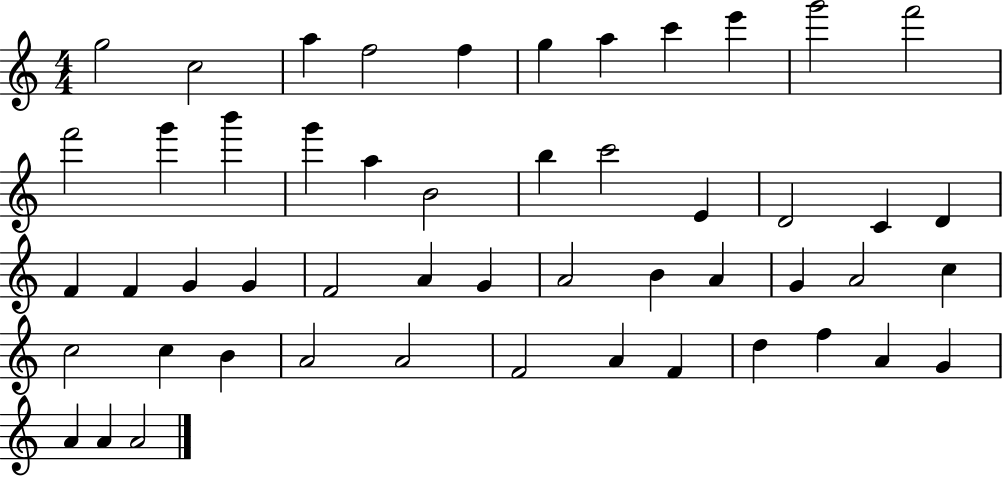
{
  \clef treble
  \numericTimeSignature
  \time 4/4
  \key c \major
  g''2 c''2 | a''4 f''2 f''4 | g''4 a''4 c'''4 e'''4 | g'''2 f'''2 | \break f'''2 g'''4 b'''4 | g'''4 a''4 b'2 | b''4 c'''2 e'4 | d'2 c'4 d'4 | \break f'4 f'4 g'4 g'4 | f'2 a'4 g'4 | a'2 b'4 a'4 | g'4 a'2 c''4 | \break c''2 c''4 b'4 | a'2 a'2 | f'2 a'4 f'4 | d''4 f''4 a'4 g'4 | \break a'4 a'4 a'2 | \bar "|."
}